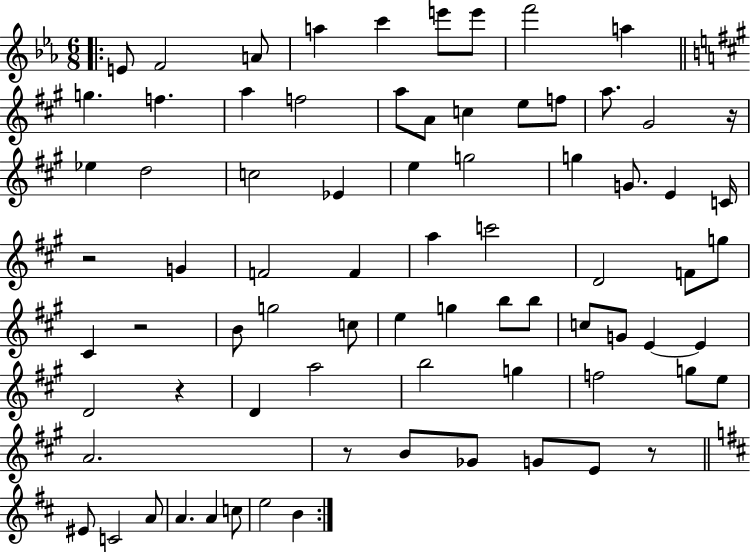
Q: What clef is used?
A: treble